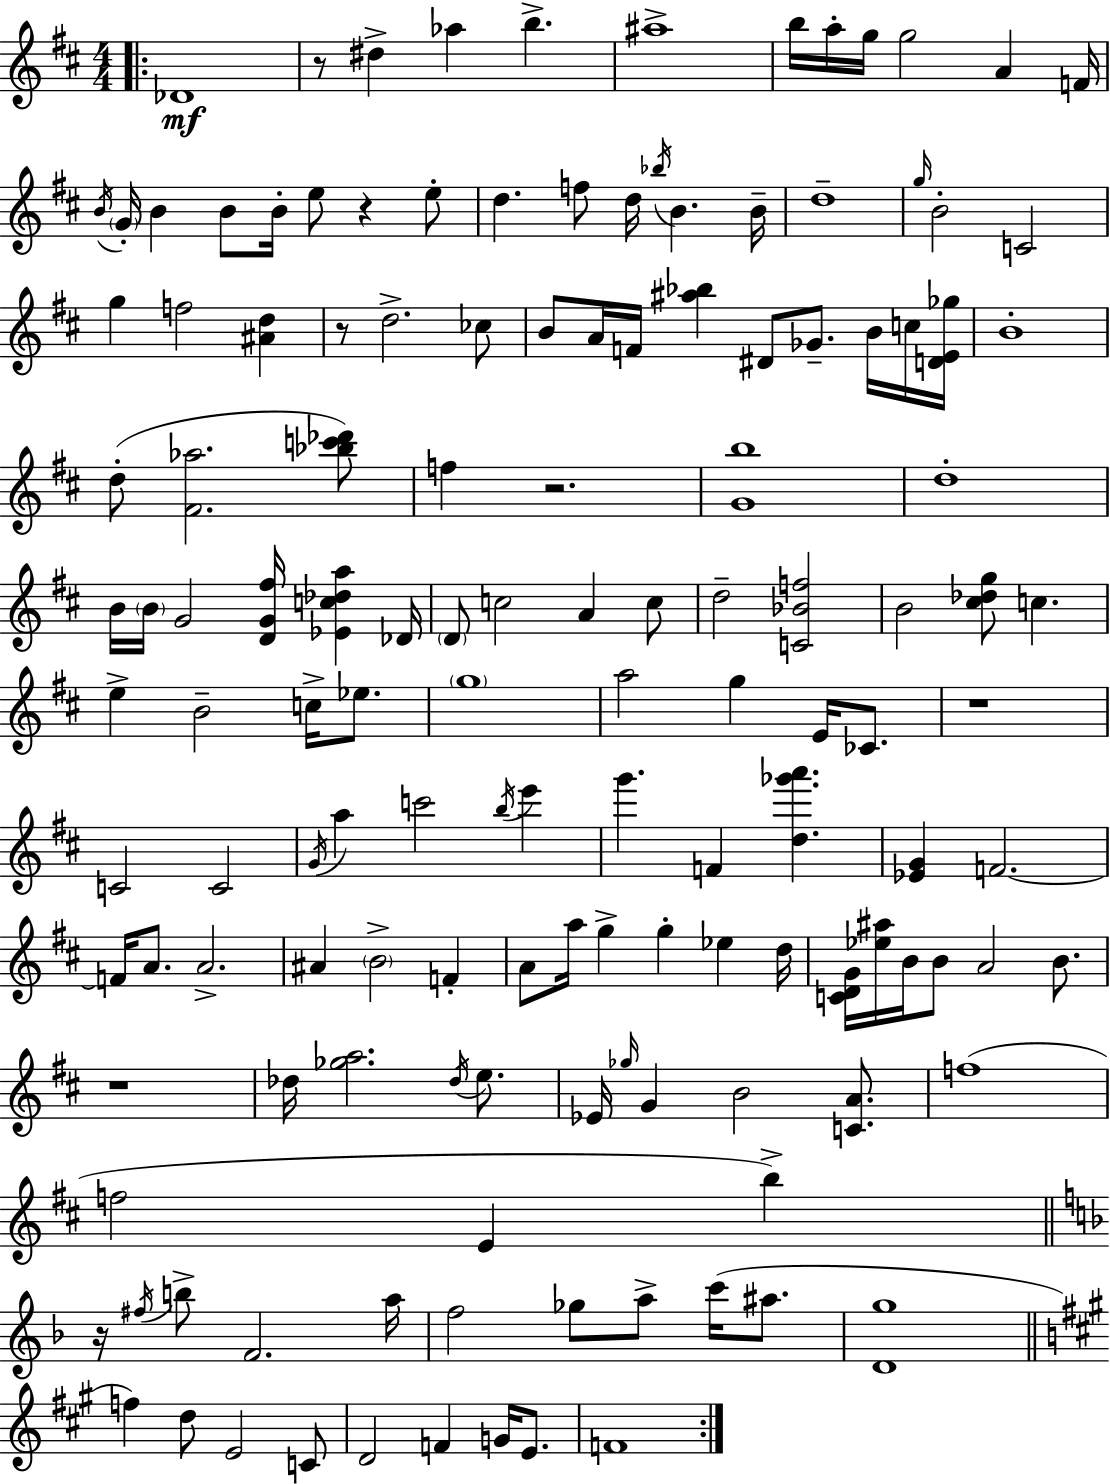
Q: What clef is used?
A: treble